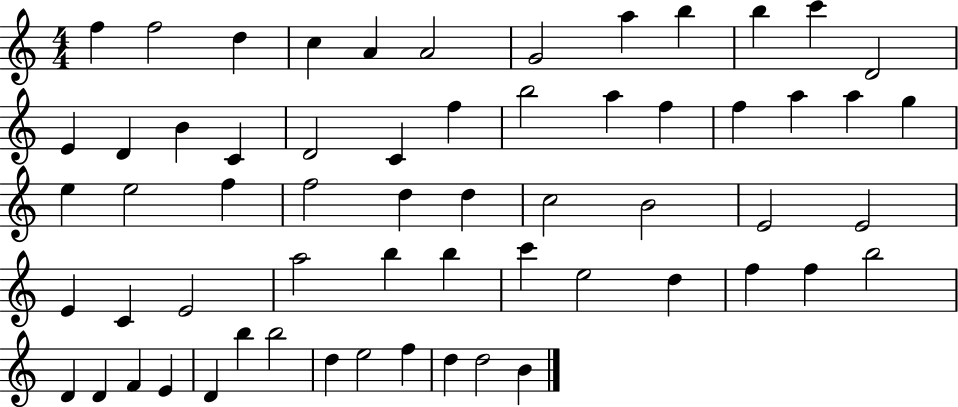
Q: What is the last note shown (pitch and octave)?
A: B4